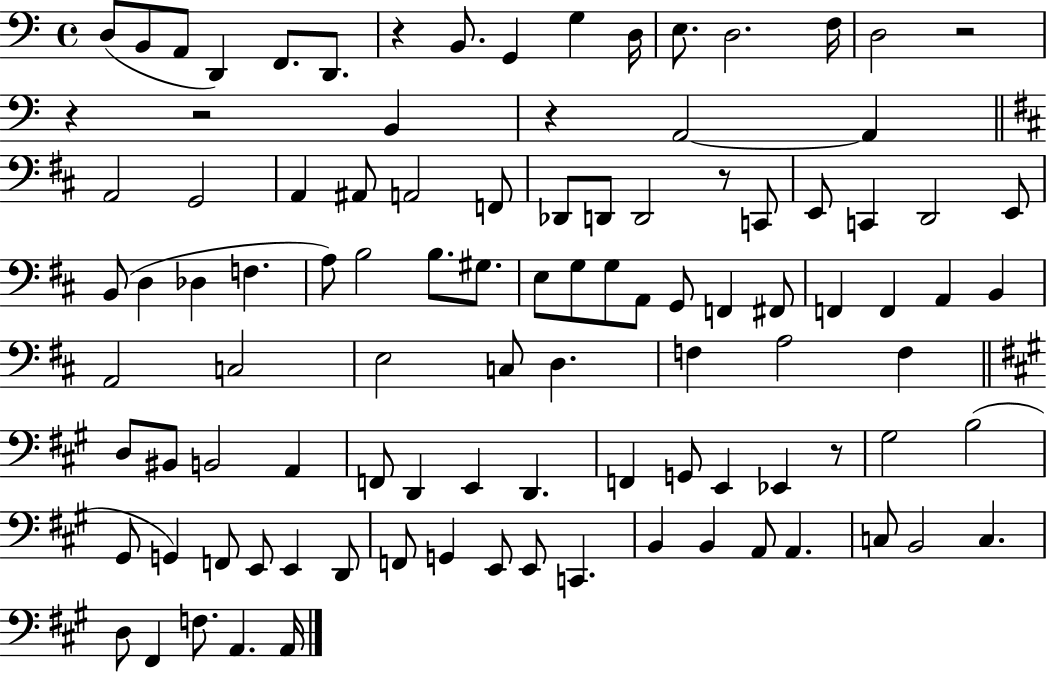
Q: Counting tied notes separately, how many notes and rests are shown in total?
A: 102